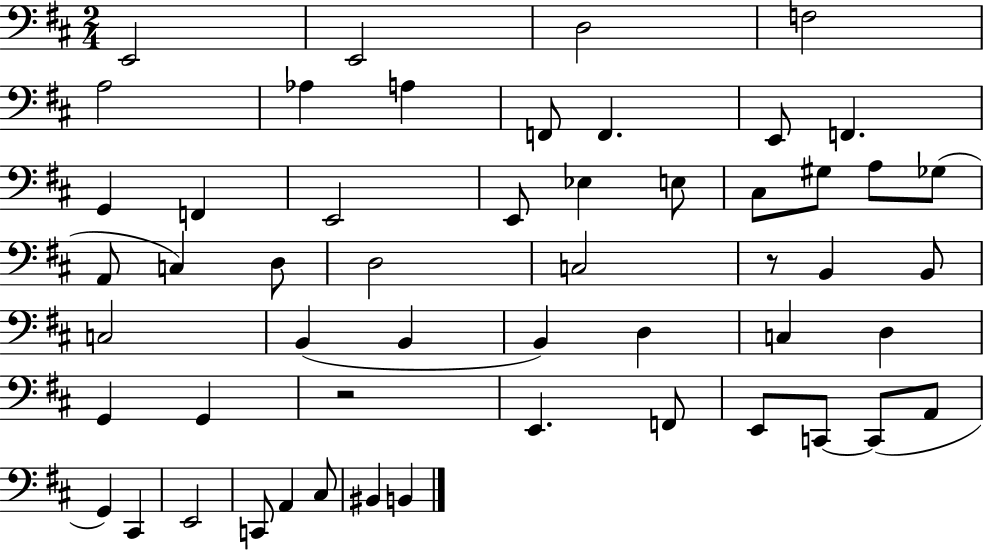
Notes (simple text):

E2/h E2/h D3/h F3/h A3/h Ab3/q A3/q F2/e F2/q. E2/e F2/q. G2/q F2/q E2/h E2/e Eb3/q E3/e C#3/e G#3/e A3/e Gb3/e A2/e C3/q D3/e D3/h C3/h R/e B2/q B2/e C3/h B2/q B2/q B2/q D3/q C3/q D3/q G2/q G2/q R/h E2/q. F2/e E2/e C2/e C2/e A2/e G2/q C#2/q E2/h C2/e A2/q C#3/e B#2/q B2/q